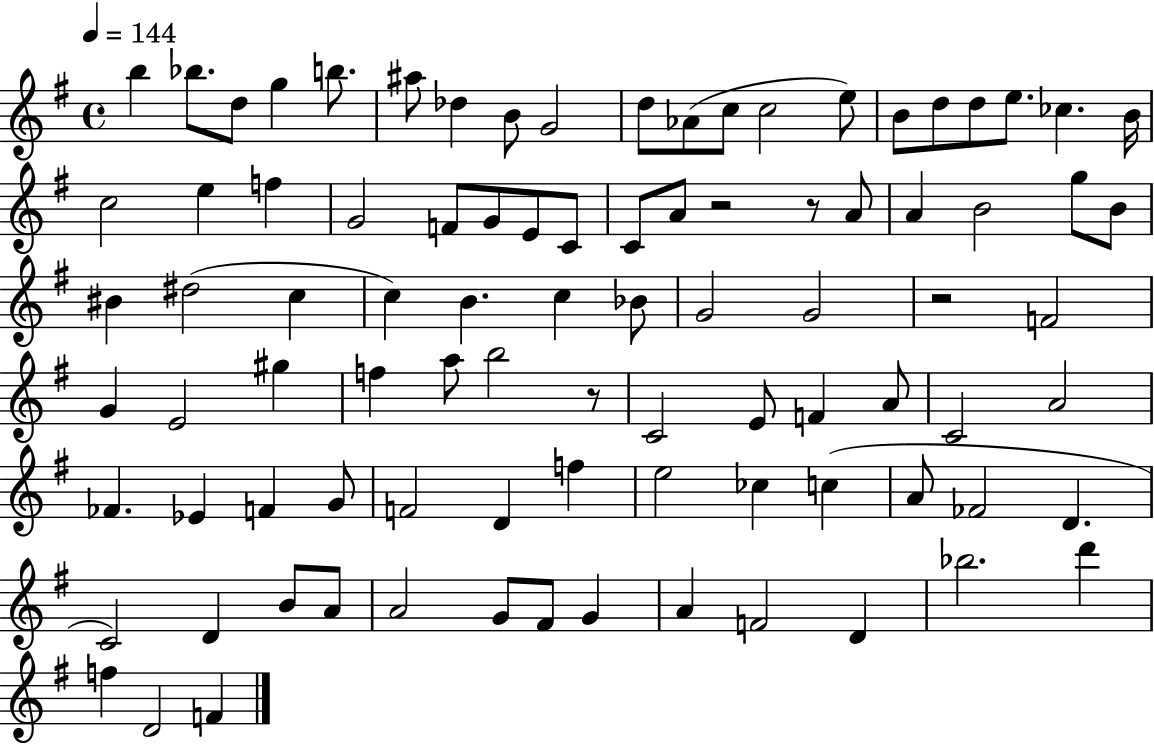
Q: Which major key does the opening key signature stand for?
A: G major